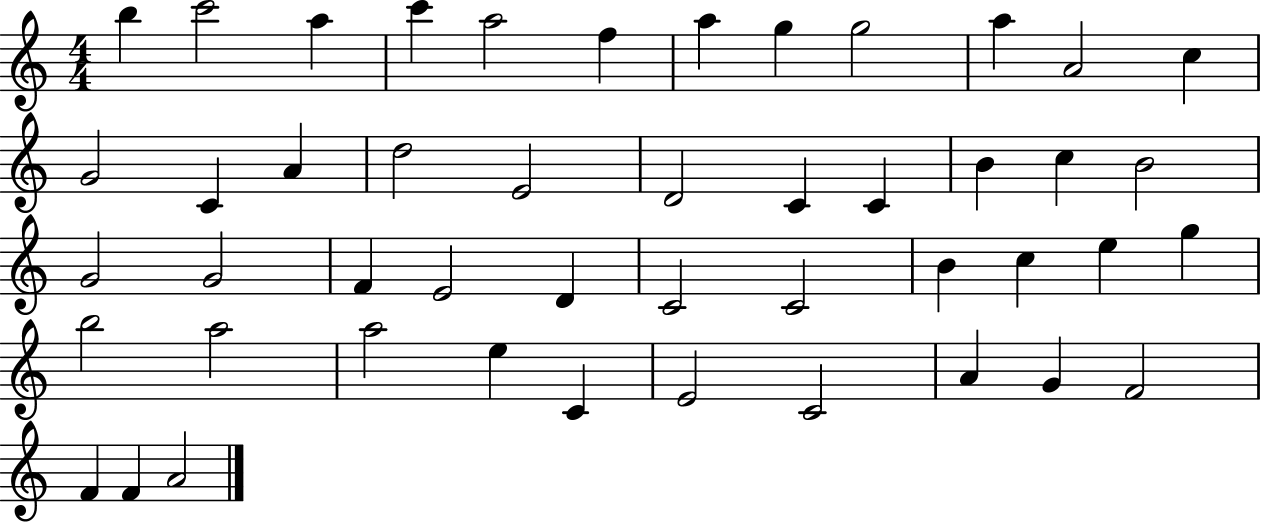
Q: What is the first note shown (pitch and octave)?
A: B5